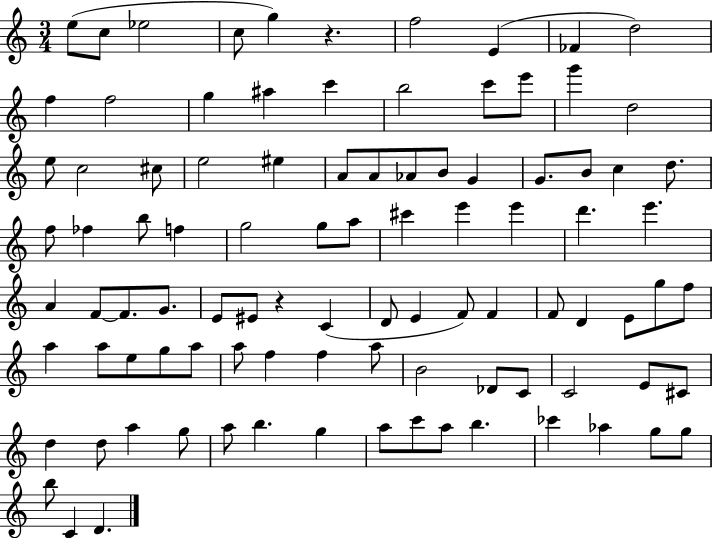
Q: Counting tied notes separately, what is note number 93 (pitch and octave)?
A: C4